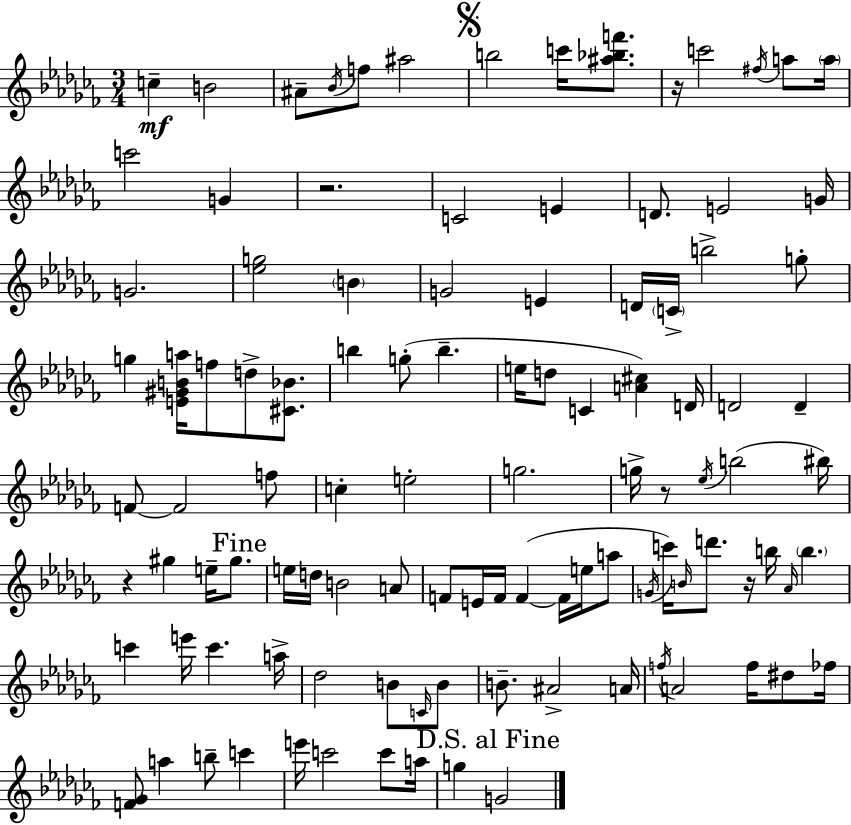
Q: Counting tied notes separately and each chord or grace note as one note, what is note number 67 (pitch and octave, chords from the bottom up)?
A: E5